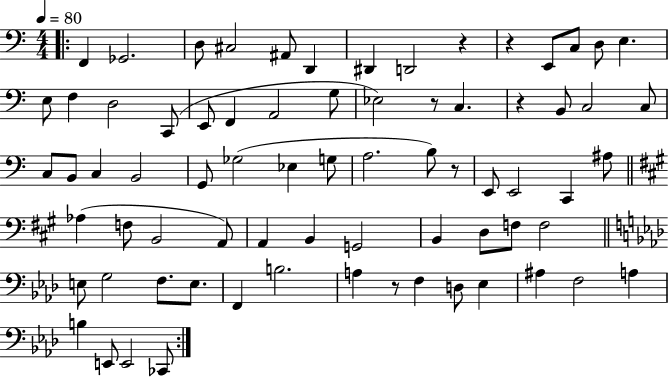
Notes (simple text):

F2/q Gb2/h. D3/e C#3/h A#2/e D2/q D#2/q D2/h R/q R/q E2/e C3/e D3/e E3/q. E3/e F3/q D3/h C2/e E2/e F2/q A2/h G3/e Eb3/h R/e C3/q. R/q B2/e C3/h C3/e C3/e B2/e C3/q B2/h G2/e Gb3/h Eb3/q G3/e A3/h. B3/e R/e E2/e E2/h C2/q A#3/e Ab3/q F3/e B2/h A2/e A2/q B2/q G2/h B2/q D3/e F3/e F3/h E3/e G3/h F3/e. E3/e. F2/q B3/h. A3/q R/e F3/q D3/e Eb3/q A#3/q F3/h A3/q B3/q E2/e E2/h Cb2/e